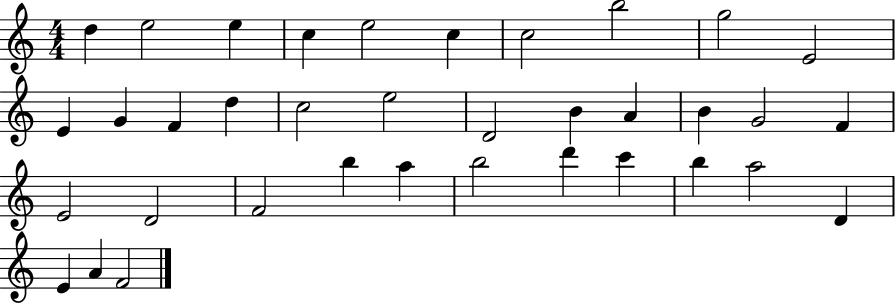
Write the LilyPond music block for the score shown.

{
  \clef treble
  \numericTimeSignature
  \time 4/4
  \key c \major
  d''4 e''2 e''4 | c''4 e''2 c''4 | c''2 b''2 | g''2 e'2 | \break e'4 g'4 f'4 d''4 | c''2 e''2 | d'2 b'4 a'4 | b'4 g'2 f'4 | \break e'2 d'2 | f'2 b''4 a''4 | b''2 d'''4 c'''4 | b''4 a''2 d'4 | \break e'4 a'4 f'2 | \bar "|."
}